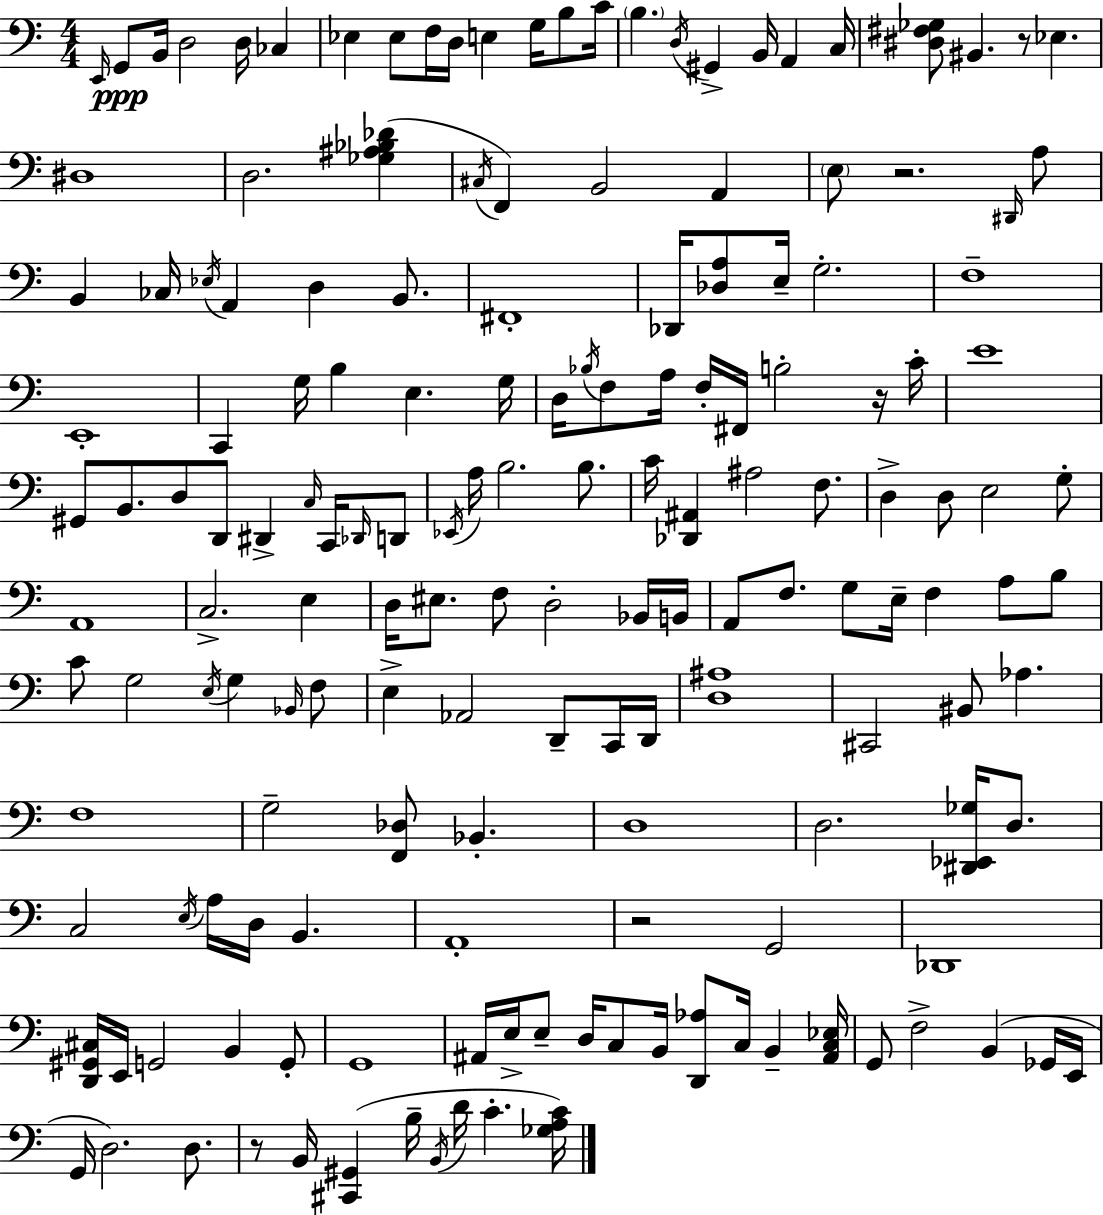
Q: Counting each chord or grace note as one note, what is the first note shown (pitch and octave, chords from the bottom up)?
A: E2